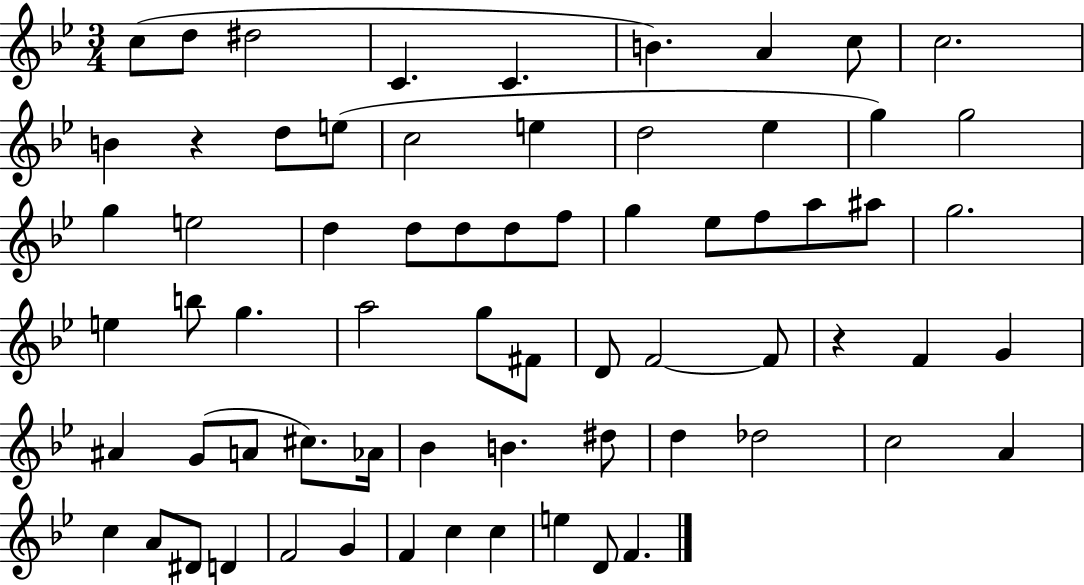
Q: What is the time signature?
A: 3/4